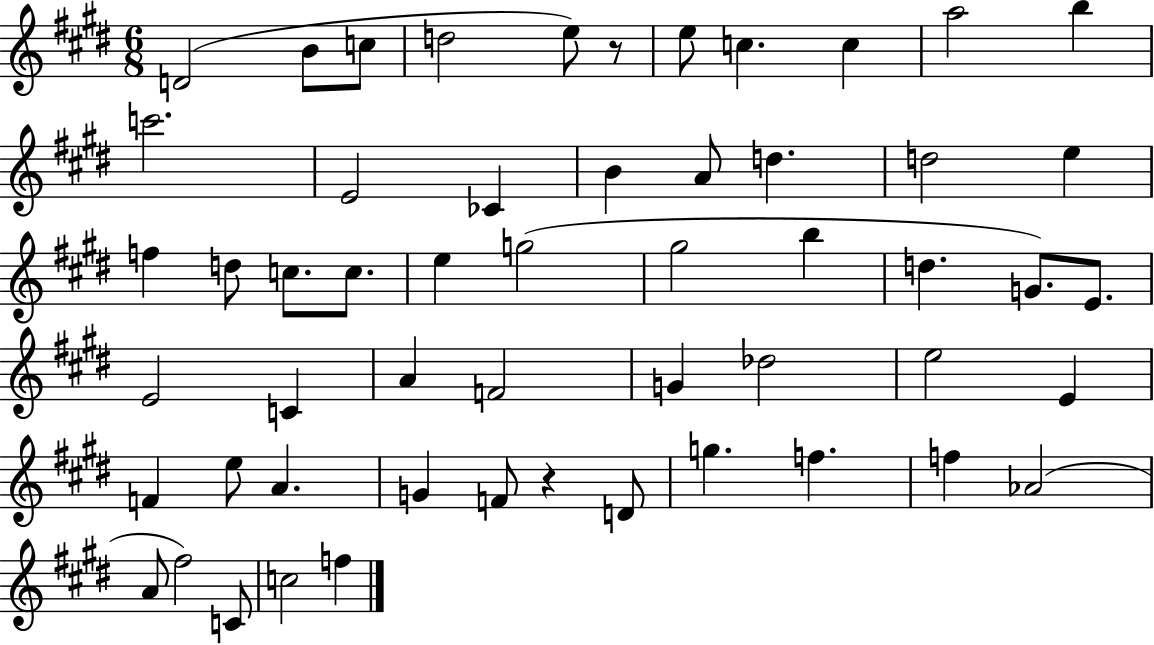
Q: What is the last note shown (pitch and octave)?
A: F5